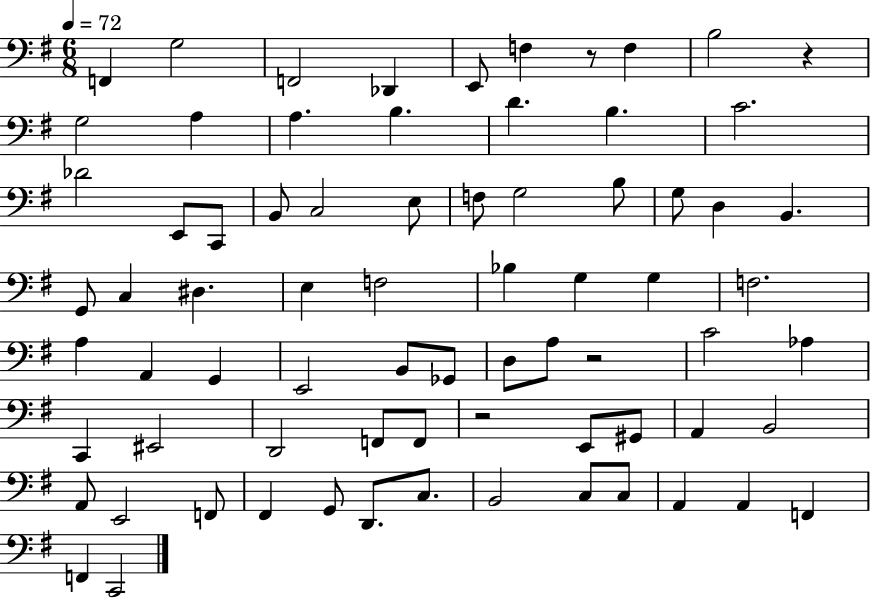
X:1
T:
M:6/8
L:1/8
Q:1/4=72
K:G clef=bass
=F,,2 G,4 | =F,,4 _D,,2 | E,, =F,2 z =F,2 | B,4 z2 |
G,4 A,2 | A,3 B,3 | D3 B,3 | C6 |
_D4 E,, C,, | B,, C,4 E, | =F, G,4 B, | G, D,2 B,,3 |
G,, C,2 ^D,3 | E,2 =F,4 | _B,2 G,2 G,2 | =F,6 |
A,2 A,,2 G,,2 | E,,4 B,, _G,, | D, A, z4 | C4 _A,2 |
C,,2 ^E,,4 | D,,4 =F,, =F,, | z4 E,, ^G,, | A,,2 B,,4 |
A,, E,,4 =F,, | F,,2 G,, D,,3/2 C,3/2 | B,,4 C, C, | A,,2 A,,2 =F,,2 |
=F,,2 C,,4 |]